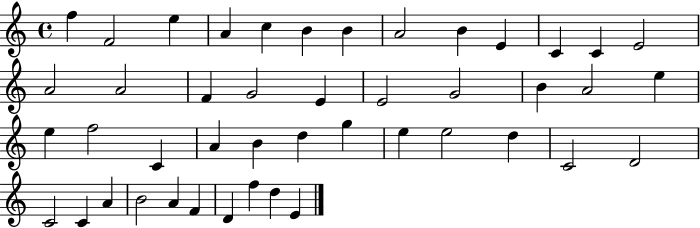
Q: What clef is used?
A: treble